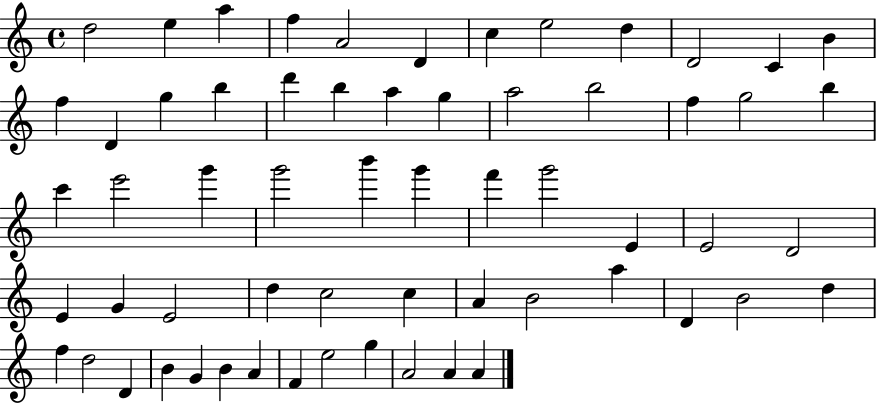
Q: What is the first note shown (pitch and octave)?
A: D5